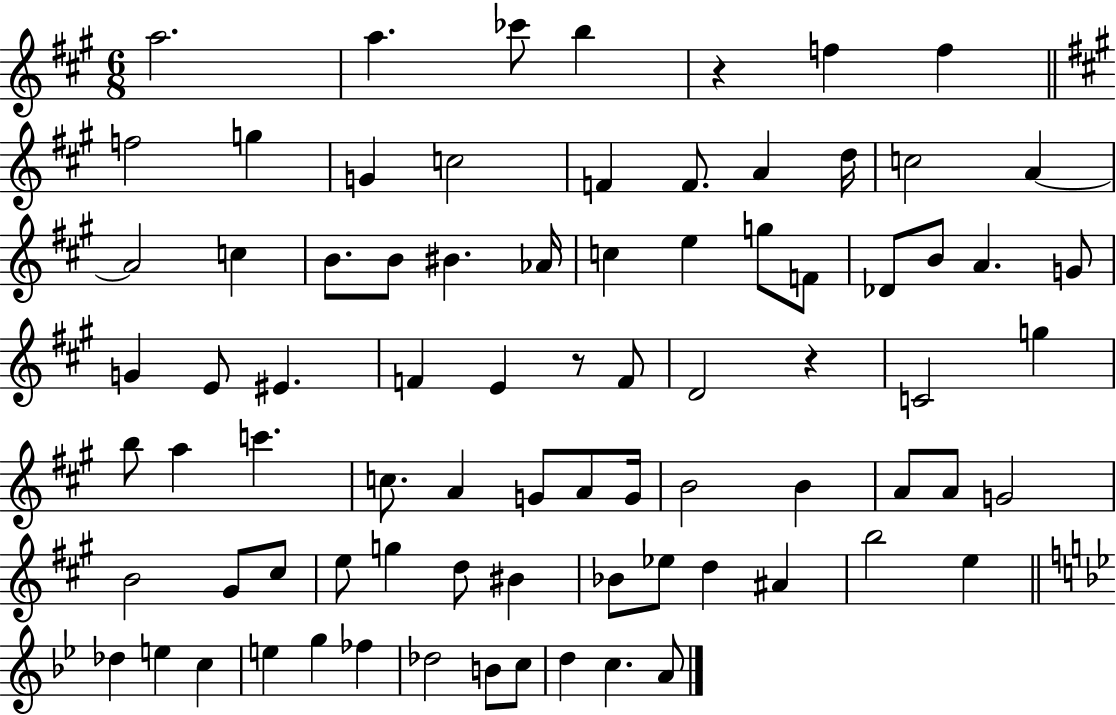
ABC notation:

X:1
T:
M:6/8
L:1/8
K:A
a6 | a3 _c' b2 | z2 =f2 =f2 ||
K:A
=f4 =g2 | =G2 =c4 | =F2 =F3/2 A2 d/2 | =c4 A2- |
A4 =c2 | B3/2 B ^B3 _A/2 | =c2 e2 =g =F | _D B A3 =G |
=G2 E ^E3 | =F2 E2 z =F | D4 z2 | =C4 =g2 |
b a2 =c'3 | =c3/2 A2 =G A =G/2 | B4 B2 | A A =G4 |
B4 G c | e =g2 d ^B2 | _B _e d2 ^A2 | b4 e2 ||
K:Gm
_d2 =e2 c2 | =e2 g2 _f2 | _d4 =B c | d2 c3 A |]